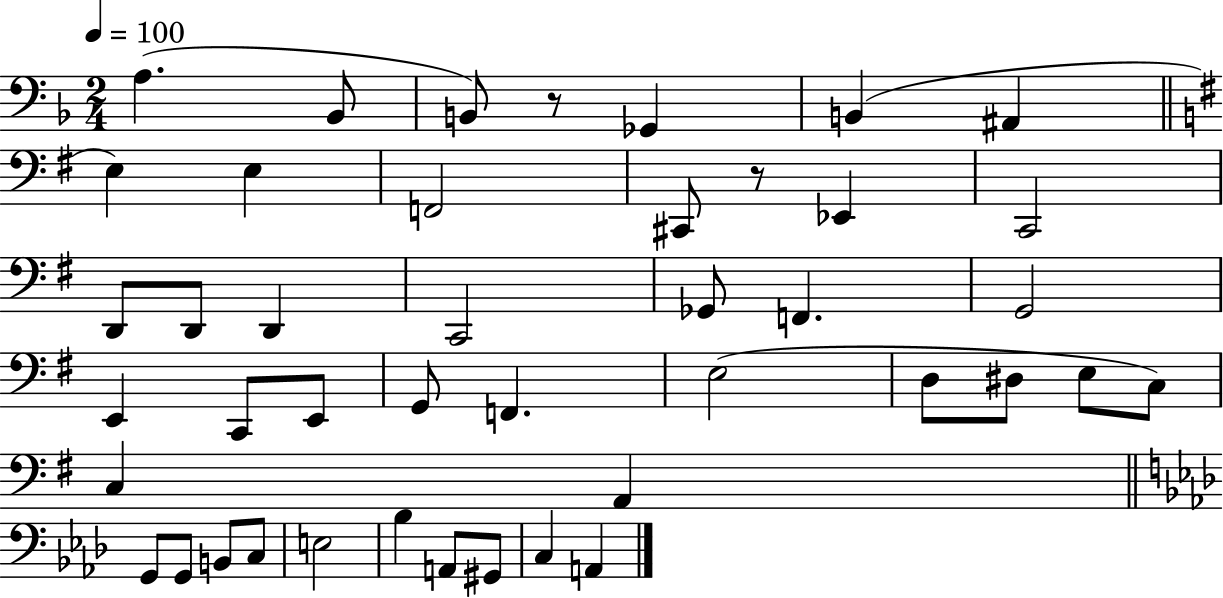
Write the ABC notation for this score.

X:1
T:
M:2/4
L:1/8
Q:1/4=100
K:F clef=bass
(A,3 B,, | =B,,) z _G,,2 | (=B,,2 ^A,,2 ||
K:G clef=bass
E,2) E,2 | =F,,4 | ^C,, z _E,,2 | C,,4 |
D,, D,, D,,2 | C,,4 | _G,, =F,,3 | G,,4 |
E,,2 C,, E,, | G,, =F,,3 | (E,4 | D, ^D, E, C,) |
C,2 A,,2 ||
K:Ab clef=bass
G,, G,, =B,, C, | =E,4 | B,2 =A,, ^G,, | C,2 =A,,2 |]